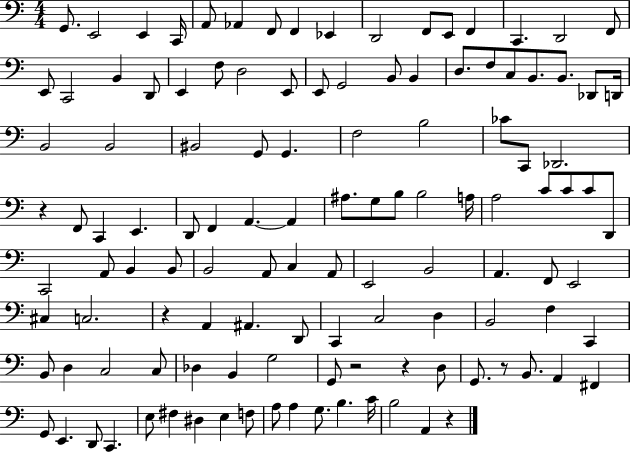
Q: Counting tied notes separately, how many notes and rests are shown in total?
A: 121